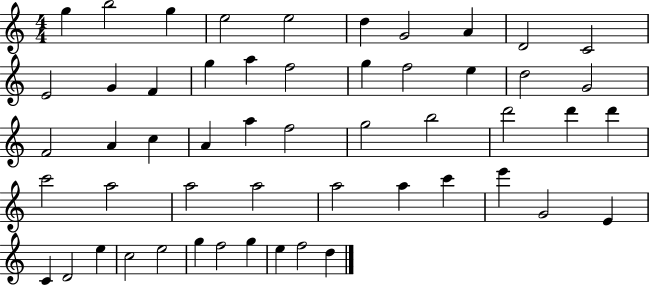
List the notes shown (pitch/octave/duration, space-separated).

G5/q B5/h G5/q E5/h E5/h D5/q G4/h A4/q D4/h C4/h E4/h G4/q F4/q G5/q A5/q F5/h G5/q F5/h E5/q D5/h G4/h F4/h A4/q C5/q A4/q A5/q F5/h G5/h B5/h D6/h D6/q D6/q C6/h A5/h A5/h A5/h A5/h A5/q C6/q E6/q G4/h E4/q C4/q D4/h E5/q C5/h E5/h G5/q F5/h G5/q E5/q F5/h D5/q